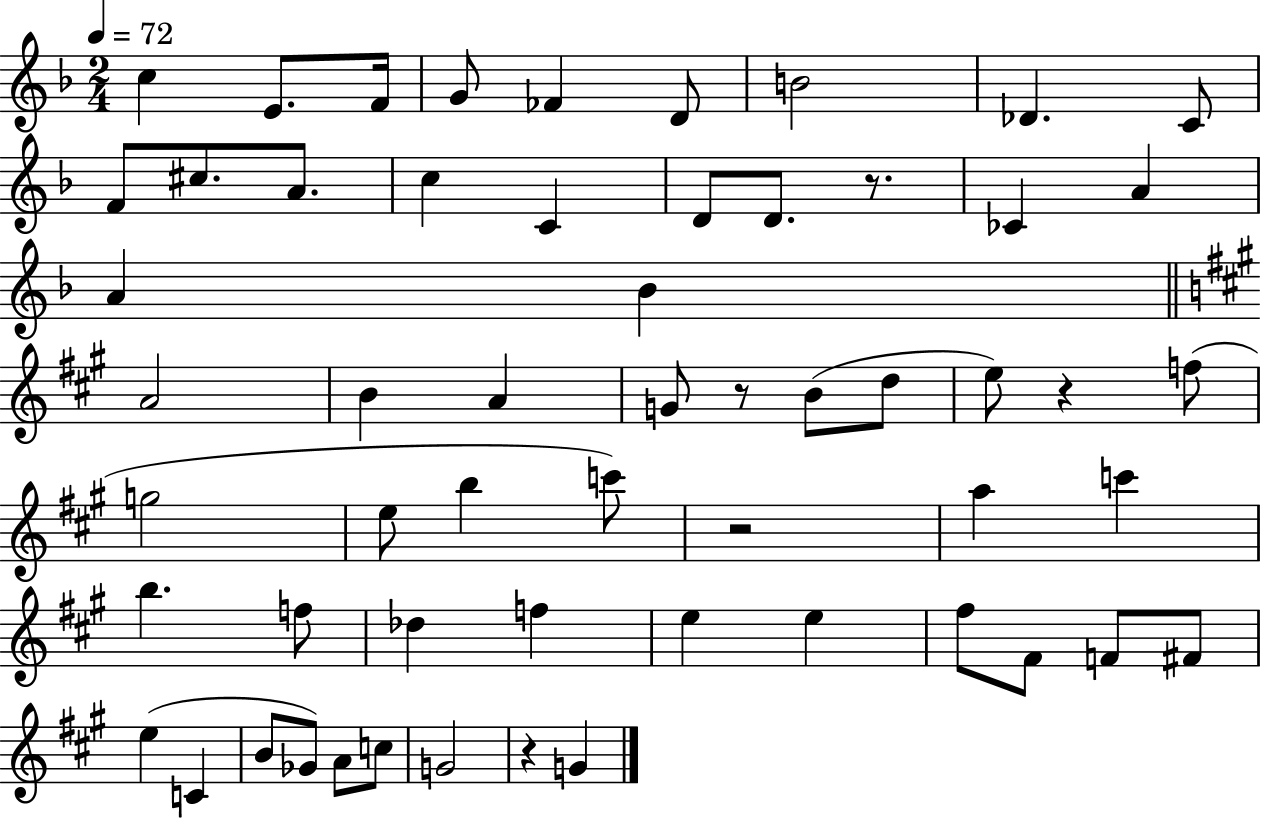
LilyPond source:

{
  \clef treble
  \numericTimeSignature
  \time 2/4
  \key f \major
  \tempo 4 = 72
  c''4 e'8. f'16 | g'8 fes'4 d'8 | b'2 | des'4. c'8 | \break f'8 cis''8. a'8. | c''4 c'4 | d'8 d'8. r8. | ces'4 a'4 | \break a'4 bes'4 | \bar "||" \break \key a \major a'2 | b'4 a'4 | g'8 r8 b'8( d''8 | e''8) r4 f''8( | \break g''2 | e''8 b''4 c'''8) | r2 | a''4 c'''4 | \break b''4. f''8 | des''4 f''4 | e''4 e''4 | fis''8 fis'8 f'8 fis'8 | \break e''4( c'4 | b'8 ges'8) a'8 c''8 | g'2 | r4 g'4 | \break \bar "|."
}